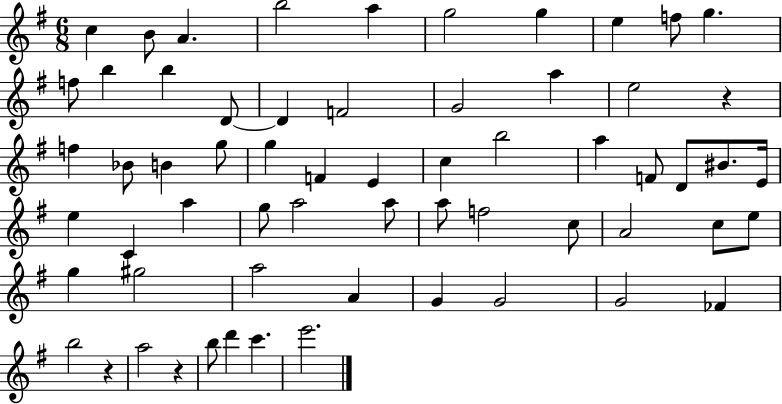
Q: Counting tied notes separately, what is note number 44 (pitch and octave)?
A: C5